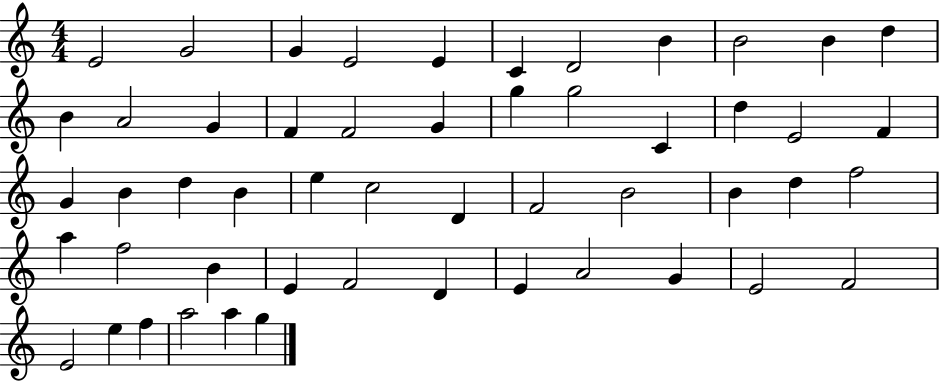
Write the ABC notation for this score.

X:1
T:
M:4/4
L:1/8
K:C
E4 G4 | G2 E4 E2 | C2 D4 B2 | B4 B2 d2 |
B2 A4 G2 | F2 F4 G2 | g2 g4 C2 | d2 E4 F2 |
G2 B2 d2 B2 | e2 c4 D2 | F4 B4 | B2 d2 f4 |
a2 f4 B2 | E2 F4 D2 | E2 A4 G2 | E4 F4 |
E4 e2 f2 | a4 a2 g2 |]